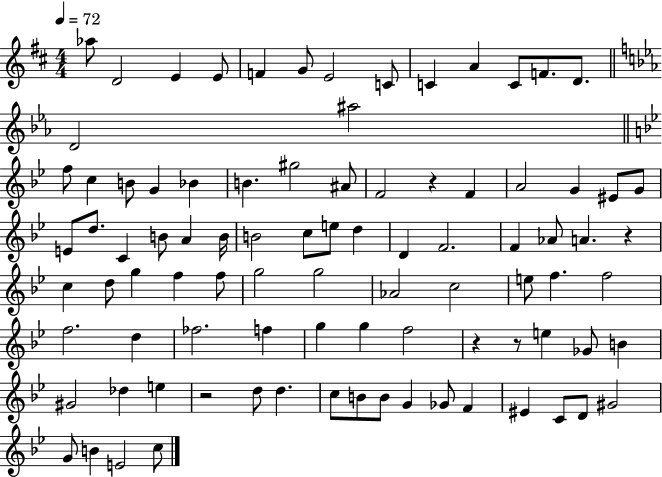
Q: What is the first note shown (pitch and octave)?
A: Ab5